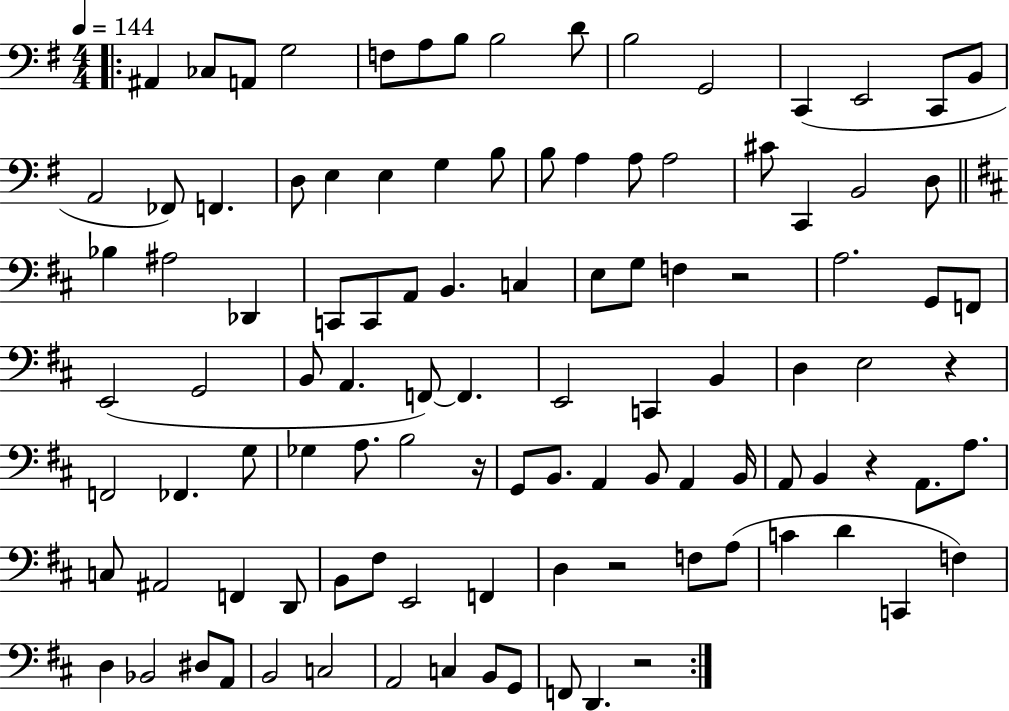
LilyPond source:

{
  \clef bass
  \numericTimeSignature
  \time 4/4
  \key g \major
  \tempo 4 = 144
  \repeat volta 2 { \bar ".|:" ais,4 ces8 a,8 g2 | f8 a8 b8 b2 d'8 | b2 g,2 | c,4( e,2 c,8 b,8 | \break a,2 fes,8) f,4. | d8 e4 e4 g4 b8 | b8 a4 a8 a2 | cis'8 c,4 b,2 d8 | \break \bar "||" \break \key b \minor bes4 ais2 des,4 | c,8 c,8 a,8 b,4. c4 | e8 g8 f4 r2 | a2. g,8 f,8 | \break e,2( g,2 | b,8 a,4. f,8~) f,4. | e,2 c,4 b,4 | d4 e2 r4 | \break f,2 fes,4. g8 | ges4 a8. b2 r16 | g,8 b,8. a,4 b,8 a,4 b,16 | a,8 b,4 r4 a,8. a8. | \break c8 ais,2 f,4 d,8 | b,8 fis8 e,2 f,4 | d4 r2 f8 a8( | c'4 d'4 c,4 f4) | \break d4 bes,2 dis8 a,8 | b,2 c2 | a,2 c4 b,8 g,8 | f,8 d,4. r2 | \break }
}